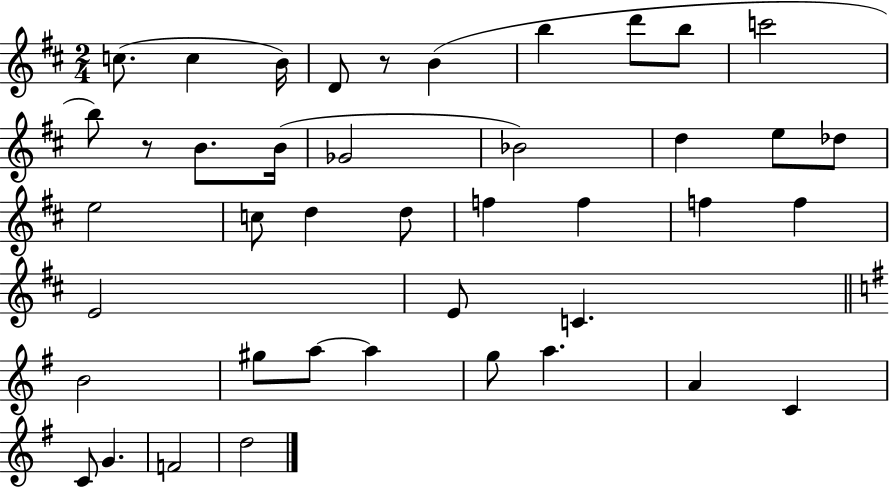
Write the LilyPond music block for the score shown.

{
  \clef treble
  \numericTimeSignature
  \time 2/4
  \key d \major
  c''8.( c''4 b'16) | d'8 r8 b'4( | b''4 d'''8 b''8 | c'''2 | \break b''8) r8 b'8. b'16( | ges'2 | bes'2) | d''4 e''8 des''8 | \break e''2 | c''8 d''4 d''8 | f''4 f''4 | f''4 f''4 | \break e'2 | e'8 c'4. | \bar "||" \break \key g \major b'2 | gis''8 a''8~ a''4 | g''8 a''4. | a'4 c'4 | \break c'8 g'4. | f'2 | d''2 | \bar "|."
}